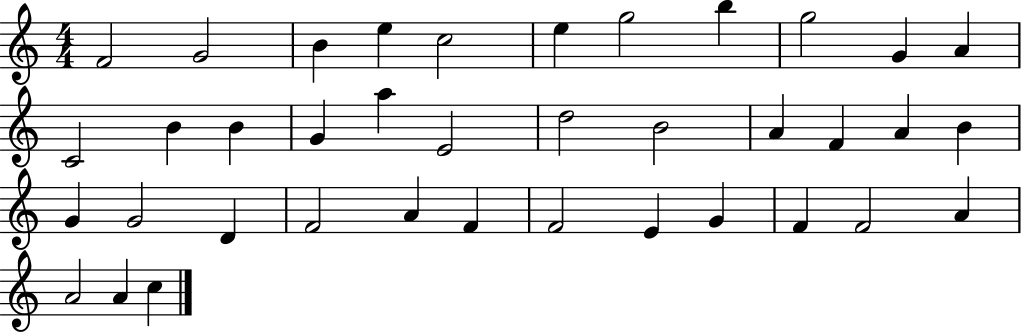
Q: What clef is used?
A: treble